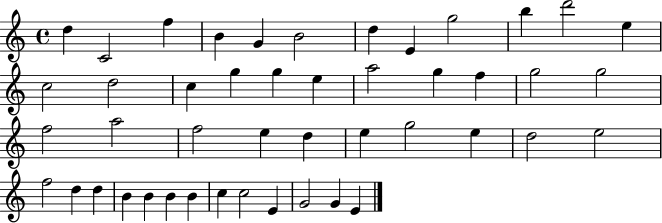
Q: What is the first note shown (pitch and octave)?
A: D5